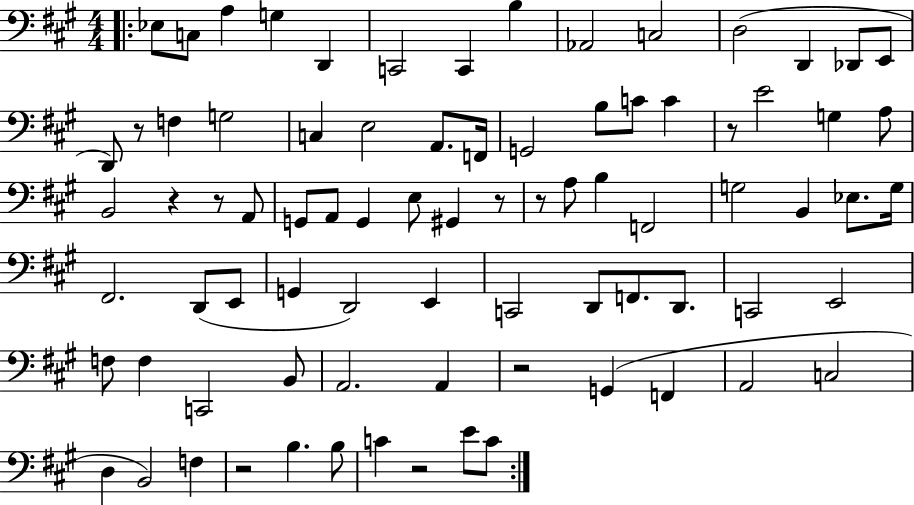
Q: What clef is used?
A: bass